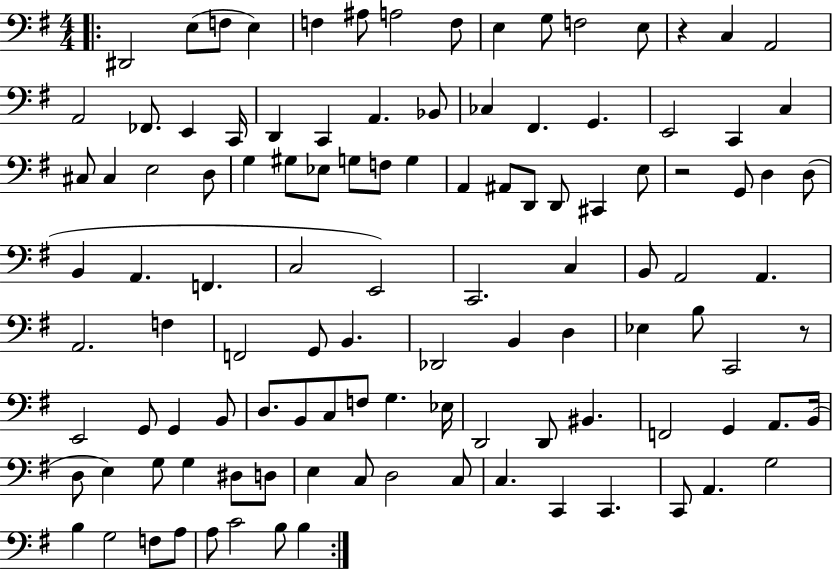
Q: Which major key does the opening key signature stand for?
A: G major